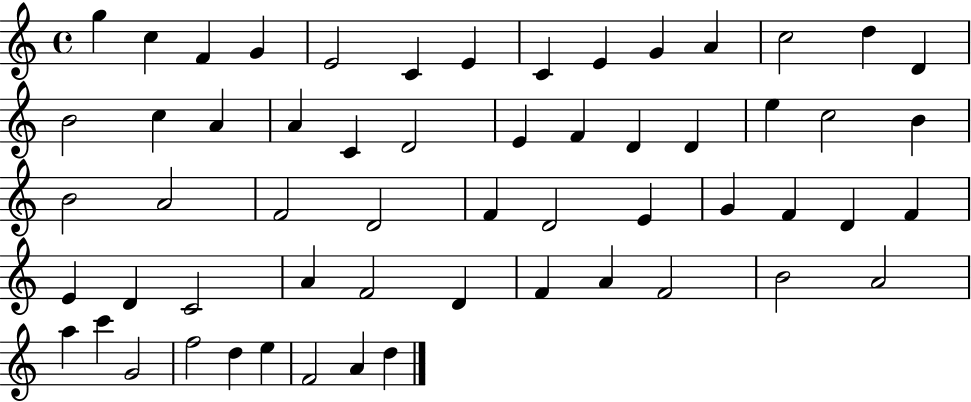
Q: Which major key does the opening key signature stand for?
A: C major